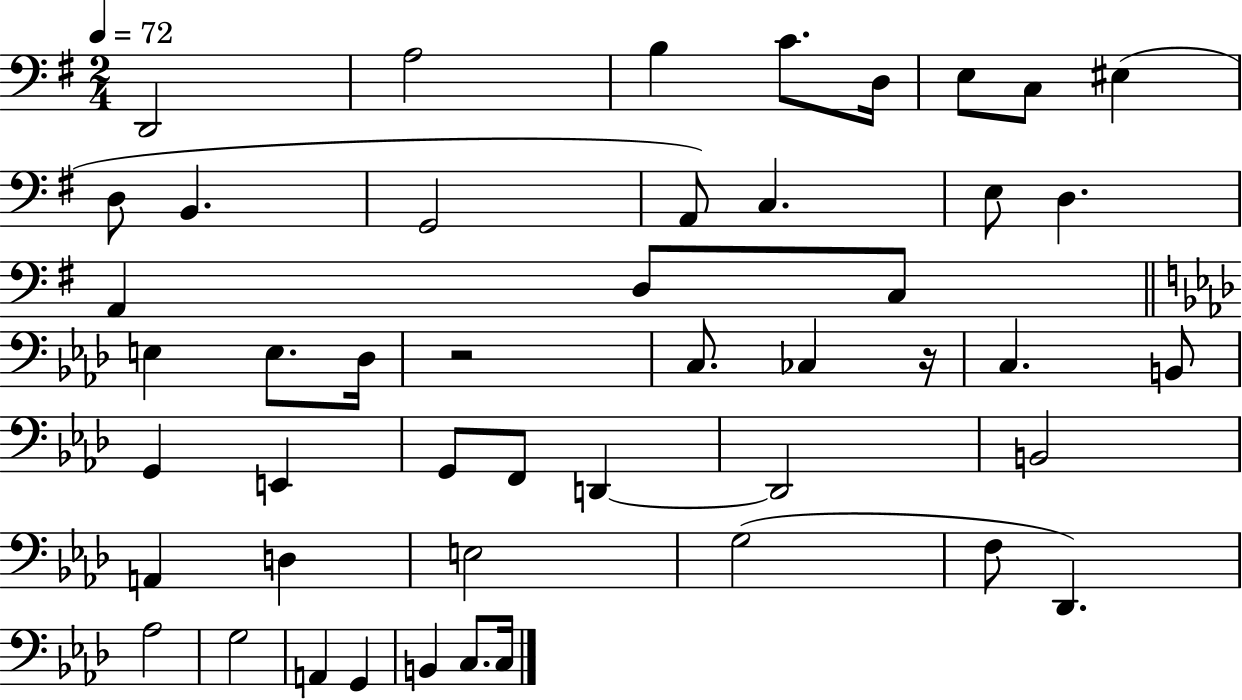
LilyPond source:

{
  \clef bass
  \numericTimeSignature
  \time 2/4
  \key g \major
  \tempo 4 = 72
  d,2 | a2 | b4 c'8. d16 | e8 c8 eis4( | \break d8 b,4. | g,2 | a,8) c4. | e8 d4. | \break a,4 d8 c8 | \bar "||" \break \key f \minor e4 e8. des16 | r2 | c8. ces4 r16 | c4. b,8 | \break g,4 e,4 | g,8 f,8 d,4~ | d,2 | b,2 | \break a,4 d4 | e2 | g2( | f8 des,4.) | \break aes2 | g2 | a,4 g,4 | b,4 c8. c16 | \break \bar "|."
}